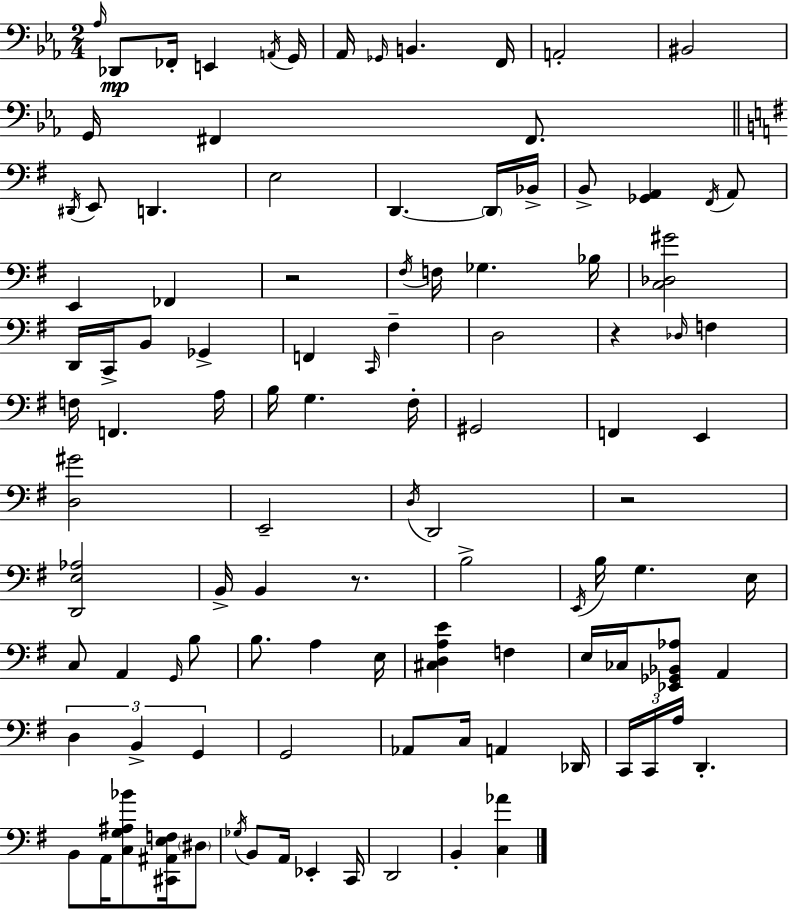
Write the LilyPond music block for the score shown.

{
  \clef bass
  \numericTimeSignature
  \time 2/4
  \key ees \major
  \grace { aes16 }\mp des,8 fes,16-. e,4 \acciaccatura { a,16 } g,16 | aes,16 \grace { ges,16 } b,4. f,16 | a,2-. | bis,2 | \break g,16 fis,4 fis,8. | \bar "||" \break \key g \major \acciaccatura { dis,16 } e,8 d,4. | e2 | d,4.~ \parenthesize d,16 bes,16-> | b,8-> <ges, a,>4 \acciaccatura { fis,16 } a,8 | \break e,4 fes,4 | r2 | \acciaccatura { fis16 } f16 ges4. bes16 | <c des gis'>2 | \break d,16 c,16-> b,8 ges,4-> | f,4 \grace { c,16 } fis4-- | d2 | r4 \grace { des16 } f4 | \break f16 f,4. a16 | b16 g4. fis16-. | gis,2 | f,4 e,4 | \break <d gis'>2 | e,2-- | \acciaccatura { d16 } d,2 | r2 | \break <d, e aes>2 | b,16-> b,4 r8. | b2-> | \acciaccatura { e,16 } b16 g4. e16 | \break c8 a,4 \grace { g,16 } b8 | b8. a4 e16 | <cis d a e'>4 f4 | e16 ces16 <ees, ges, bes, aes>8 a,4 | \break \tuplet 3/2 { d4 b,4-> g,4 } | g,2 | aes,8 c16 a,4 des,16 | \tuplet 3/2 { c,16 c,16 a16 } d,4.-. | \break b,8 a,16 <c g ais bes'>8 <cis, ais, e f>16 \parenthesize dis8 | \acciaccatura { ges16 } b,8 a,16 ees,4-. c,16 | d,2 | b,4-. <c aes'>4 | \break \bar "|."
}